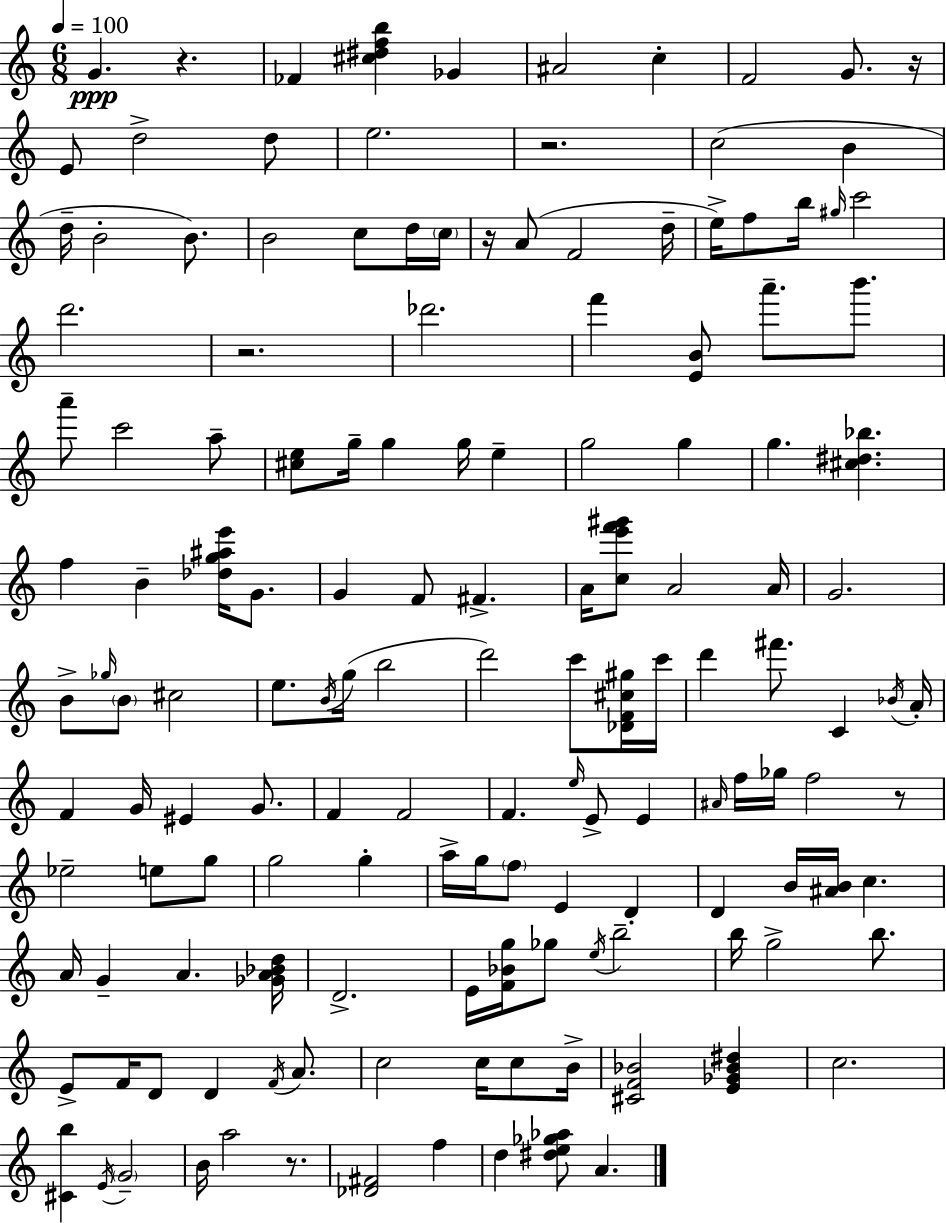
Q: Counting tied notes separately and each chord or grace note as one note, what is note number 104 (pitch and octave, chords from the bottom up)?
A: C5